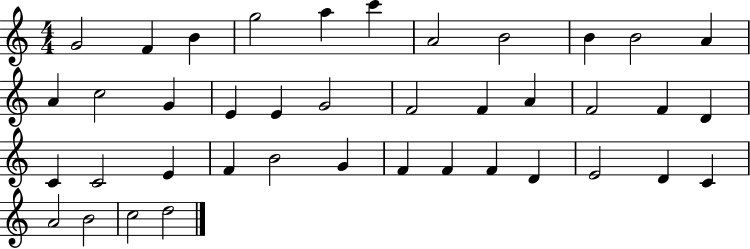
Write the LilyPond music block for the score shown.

{
  \clef treble
  \numericTimeSignature
  \time 4/4
  \key c \major
  g'2 f'4 b'4 | g''2 a''4 c'''4 | a'2 b'2 | b'4 b'2 a'4 | \break a'4 c''2 g'4 | e'4 e'4 g'2 | f'2 f'4 a'4 | f'2 f'4 d'4 | \break c'4 c'2 e'4 | f'4 b'2 g'4 | f'4 f'4 f'4 d'4 | e'2 d'4 c'4 | \break a'2 b'2 | c''2 d''2 | \bar "|."
}